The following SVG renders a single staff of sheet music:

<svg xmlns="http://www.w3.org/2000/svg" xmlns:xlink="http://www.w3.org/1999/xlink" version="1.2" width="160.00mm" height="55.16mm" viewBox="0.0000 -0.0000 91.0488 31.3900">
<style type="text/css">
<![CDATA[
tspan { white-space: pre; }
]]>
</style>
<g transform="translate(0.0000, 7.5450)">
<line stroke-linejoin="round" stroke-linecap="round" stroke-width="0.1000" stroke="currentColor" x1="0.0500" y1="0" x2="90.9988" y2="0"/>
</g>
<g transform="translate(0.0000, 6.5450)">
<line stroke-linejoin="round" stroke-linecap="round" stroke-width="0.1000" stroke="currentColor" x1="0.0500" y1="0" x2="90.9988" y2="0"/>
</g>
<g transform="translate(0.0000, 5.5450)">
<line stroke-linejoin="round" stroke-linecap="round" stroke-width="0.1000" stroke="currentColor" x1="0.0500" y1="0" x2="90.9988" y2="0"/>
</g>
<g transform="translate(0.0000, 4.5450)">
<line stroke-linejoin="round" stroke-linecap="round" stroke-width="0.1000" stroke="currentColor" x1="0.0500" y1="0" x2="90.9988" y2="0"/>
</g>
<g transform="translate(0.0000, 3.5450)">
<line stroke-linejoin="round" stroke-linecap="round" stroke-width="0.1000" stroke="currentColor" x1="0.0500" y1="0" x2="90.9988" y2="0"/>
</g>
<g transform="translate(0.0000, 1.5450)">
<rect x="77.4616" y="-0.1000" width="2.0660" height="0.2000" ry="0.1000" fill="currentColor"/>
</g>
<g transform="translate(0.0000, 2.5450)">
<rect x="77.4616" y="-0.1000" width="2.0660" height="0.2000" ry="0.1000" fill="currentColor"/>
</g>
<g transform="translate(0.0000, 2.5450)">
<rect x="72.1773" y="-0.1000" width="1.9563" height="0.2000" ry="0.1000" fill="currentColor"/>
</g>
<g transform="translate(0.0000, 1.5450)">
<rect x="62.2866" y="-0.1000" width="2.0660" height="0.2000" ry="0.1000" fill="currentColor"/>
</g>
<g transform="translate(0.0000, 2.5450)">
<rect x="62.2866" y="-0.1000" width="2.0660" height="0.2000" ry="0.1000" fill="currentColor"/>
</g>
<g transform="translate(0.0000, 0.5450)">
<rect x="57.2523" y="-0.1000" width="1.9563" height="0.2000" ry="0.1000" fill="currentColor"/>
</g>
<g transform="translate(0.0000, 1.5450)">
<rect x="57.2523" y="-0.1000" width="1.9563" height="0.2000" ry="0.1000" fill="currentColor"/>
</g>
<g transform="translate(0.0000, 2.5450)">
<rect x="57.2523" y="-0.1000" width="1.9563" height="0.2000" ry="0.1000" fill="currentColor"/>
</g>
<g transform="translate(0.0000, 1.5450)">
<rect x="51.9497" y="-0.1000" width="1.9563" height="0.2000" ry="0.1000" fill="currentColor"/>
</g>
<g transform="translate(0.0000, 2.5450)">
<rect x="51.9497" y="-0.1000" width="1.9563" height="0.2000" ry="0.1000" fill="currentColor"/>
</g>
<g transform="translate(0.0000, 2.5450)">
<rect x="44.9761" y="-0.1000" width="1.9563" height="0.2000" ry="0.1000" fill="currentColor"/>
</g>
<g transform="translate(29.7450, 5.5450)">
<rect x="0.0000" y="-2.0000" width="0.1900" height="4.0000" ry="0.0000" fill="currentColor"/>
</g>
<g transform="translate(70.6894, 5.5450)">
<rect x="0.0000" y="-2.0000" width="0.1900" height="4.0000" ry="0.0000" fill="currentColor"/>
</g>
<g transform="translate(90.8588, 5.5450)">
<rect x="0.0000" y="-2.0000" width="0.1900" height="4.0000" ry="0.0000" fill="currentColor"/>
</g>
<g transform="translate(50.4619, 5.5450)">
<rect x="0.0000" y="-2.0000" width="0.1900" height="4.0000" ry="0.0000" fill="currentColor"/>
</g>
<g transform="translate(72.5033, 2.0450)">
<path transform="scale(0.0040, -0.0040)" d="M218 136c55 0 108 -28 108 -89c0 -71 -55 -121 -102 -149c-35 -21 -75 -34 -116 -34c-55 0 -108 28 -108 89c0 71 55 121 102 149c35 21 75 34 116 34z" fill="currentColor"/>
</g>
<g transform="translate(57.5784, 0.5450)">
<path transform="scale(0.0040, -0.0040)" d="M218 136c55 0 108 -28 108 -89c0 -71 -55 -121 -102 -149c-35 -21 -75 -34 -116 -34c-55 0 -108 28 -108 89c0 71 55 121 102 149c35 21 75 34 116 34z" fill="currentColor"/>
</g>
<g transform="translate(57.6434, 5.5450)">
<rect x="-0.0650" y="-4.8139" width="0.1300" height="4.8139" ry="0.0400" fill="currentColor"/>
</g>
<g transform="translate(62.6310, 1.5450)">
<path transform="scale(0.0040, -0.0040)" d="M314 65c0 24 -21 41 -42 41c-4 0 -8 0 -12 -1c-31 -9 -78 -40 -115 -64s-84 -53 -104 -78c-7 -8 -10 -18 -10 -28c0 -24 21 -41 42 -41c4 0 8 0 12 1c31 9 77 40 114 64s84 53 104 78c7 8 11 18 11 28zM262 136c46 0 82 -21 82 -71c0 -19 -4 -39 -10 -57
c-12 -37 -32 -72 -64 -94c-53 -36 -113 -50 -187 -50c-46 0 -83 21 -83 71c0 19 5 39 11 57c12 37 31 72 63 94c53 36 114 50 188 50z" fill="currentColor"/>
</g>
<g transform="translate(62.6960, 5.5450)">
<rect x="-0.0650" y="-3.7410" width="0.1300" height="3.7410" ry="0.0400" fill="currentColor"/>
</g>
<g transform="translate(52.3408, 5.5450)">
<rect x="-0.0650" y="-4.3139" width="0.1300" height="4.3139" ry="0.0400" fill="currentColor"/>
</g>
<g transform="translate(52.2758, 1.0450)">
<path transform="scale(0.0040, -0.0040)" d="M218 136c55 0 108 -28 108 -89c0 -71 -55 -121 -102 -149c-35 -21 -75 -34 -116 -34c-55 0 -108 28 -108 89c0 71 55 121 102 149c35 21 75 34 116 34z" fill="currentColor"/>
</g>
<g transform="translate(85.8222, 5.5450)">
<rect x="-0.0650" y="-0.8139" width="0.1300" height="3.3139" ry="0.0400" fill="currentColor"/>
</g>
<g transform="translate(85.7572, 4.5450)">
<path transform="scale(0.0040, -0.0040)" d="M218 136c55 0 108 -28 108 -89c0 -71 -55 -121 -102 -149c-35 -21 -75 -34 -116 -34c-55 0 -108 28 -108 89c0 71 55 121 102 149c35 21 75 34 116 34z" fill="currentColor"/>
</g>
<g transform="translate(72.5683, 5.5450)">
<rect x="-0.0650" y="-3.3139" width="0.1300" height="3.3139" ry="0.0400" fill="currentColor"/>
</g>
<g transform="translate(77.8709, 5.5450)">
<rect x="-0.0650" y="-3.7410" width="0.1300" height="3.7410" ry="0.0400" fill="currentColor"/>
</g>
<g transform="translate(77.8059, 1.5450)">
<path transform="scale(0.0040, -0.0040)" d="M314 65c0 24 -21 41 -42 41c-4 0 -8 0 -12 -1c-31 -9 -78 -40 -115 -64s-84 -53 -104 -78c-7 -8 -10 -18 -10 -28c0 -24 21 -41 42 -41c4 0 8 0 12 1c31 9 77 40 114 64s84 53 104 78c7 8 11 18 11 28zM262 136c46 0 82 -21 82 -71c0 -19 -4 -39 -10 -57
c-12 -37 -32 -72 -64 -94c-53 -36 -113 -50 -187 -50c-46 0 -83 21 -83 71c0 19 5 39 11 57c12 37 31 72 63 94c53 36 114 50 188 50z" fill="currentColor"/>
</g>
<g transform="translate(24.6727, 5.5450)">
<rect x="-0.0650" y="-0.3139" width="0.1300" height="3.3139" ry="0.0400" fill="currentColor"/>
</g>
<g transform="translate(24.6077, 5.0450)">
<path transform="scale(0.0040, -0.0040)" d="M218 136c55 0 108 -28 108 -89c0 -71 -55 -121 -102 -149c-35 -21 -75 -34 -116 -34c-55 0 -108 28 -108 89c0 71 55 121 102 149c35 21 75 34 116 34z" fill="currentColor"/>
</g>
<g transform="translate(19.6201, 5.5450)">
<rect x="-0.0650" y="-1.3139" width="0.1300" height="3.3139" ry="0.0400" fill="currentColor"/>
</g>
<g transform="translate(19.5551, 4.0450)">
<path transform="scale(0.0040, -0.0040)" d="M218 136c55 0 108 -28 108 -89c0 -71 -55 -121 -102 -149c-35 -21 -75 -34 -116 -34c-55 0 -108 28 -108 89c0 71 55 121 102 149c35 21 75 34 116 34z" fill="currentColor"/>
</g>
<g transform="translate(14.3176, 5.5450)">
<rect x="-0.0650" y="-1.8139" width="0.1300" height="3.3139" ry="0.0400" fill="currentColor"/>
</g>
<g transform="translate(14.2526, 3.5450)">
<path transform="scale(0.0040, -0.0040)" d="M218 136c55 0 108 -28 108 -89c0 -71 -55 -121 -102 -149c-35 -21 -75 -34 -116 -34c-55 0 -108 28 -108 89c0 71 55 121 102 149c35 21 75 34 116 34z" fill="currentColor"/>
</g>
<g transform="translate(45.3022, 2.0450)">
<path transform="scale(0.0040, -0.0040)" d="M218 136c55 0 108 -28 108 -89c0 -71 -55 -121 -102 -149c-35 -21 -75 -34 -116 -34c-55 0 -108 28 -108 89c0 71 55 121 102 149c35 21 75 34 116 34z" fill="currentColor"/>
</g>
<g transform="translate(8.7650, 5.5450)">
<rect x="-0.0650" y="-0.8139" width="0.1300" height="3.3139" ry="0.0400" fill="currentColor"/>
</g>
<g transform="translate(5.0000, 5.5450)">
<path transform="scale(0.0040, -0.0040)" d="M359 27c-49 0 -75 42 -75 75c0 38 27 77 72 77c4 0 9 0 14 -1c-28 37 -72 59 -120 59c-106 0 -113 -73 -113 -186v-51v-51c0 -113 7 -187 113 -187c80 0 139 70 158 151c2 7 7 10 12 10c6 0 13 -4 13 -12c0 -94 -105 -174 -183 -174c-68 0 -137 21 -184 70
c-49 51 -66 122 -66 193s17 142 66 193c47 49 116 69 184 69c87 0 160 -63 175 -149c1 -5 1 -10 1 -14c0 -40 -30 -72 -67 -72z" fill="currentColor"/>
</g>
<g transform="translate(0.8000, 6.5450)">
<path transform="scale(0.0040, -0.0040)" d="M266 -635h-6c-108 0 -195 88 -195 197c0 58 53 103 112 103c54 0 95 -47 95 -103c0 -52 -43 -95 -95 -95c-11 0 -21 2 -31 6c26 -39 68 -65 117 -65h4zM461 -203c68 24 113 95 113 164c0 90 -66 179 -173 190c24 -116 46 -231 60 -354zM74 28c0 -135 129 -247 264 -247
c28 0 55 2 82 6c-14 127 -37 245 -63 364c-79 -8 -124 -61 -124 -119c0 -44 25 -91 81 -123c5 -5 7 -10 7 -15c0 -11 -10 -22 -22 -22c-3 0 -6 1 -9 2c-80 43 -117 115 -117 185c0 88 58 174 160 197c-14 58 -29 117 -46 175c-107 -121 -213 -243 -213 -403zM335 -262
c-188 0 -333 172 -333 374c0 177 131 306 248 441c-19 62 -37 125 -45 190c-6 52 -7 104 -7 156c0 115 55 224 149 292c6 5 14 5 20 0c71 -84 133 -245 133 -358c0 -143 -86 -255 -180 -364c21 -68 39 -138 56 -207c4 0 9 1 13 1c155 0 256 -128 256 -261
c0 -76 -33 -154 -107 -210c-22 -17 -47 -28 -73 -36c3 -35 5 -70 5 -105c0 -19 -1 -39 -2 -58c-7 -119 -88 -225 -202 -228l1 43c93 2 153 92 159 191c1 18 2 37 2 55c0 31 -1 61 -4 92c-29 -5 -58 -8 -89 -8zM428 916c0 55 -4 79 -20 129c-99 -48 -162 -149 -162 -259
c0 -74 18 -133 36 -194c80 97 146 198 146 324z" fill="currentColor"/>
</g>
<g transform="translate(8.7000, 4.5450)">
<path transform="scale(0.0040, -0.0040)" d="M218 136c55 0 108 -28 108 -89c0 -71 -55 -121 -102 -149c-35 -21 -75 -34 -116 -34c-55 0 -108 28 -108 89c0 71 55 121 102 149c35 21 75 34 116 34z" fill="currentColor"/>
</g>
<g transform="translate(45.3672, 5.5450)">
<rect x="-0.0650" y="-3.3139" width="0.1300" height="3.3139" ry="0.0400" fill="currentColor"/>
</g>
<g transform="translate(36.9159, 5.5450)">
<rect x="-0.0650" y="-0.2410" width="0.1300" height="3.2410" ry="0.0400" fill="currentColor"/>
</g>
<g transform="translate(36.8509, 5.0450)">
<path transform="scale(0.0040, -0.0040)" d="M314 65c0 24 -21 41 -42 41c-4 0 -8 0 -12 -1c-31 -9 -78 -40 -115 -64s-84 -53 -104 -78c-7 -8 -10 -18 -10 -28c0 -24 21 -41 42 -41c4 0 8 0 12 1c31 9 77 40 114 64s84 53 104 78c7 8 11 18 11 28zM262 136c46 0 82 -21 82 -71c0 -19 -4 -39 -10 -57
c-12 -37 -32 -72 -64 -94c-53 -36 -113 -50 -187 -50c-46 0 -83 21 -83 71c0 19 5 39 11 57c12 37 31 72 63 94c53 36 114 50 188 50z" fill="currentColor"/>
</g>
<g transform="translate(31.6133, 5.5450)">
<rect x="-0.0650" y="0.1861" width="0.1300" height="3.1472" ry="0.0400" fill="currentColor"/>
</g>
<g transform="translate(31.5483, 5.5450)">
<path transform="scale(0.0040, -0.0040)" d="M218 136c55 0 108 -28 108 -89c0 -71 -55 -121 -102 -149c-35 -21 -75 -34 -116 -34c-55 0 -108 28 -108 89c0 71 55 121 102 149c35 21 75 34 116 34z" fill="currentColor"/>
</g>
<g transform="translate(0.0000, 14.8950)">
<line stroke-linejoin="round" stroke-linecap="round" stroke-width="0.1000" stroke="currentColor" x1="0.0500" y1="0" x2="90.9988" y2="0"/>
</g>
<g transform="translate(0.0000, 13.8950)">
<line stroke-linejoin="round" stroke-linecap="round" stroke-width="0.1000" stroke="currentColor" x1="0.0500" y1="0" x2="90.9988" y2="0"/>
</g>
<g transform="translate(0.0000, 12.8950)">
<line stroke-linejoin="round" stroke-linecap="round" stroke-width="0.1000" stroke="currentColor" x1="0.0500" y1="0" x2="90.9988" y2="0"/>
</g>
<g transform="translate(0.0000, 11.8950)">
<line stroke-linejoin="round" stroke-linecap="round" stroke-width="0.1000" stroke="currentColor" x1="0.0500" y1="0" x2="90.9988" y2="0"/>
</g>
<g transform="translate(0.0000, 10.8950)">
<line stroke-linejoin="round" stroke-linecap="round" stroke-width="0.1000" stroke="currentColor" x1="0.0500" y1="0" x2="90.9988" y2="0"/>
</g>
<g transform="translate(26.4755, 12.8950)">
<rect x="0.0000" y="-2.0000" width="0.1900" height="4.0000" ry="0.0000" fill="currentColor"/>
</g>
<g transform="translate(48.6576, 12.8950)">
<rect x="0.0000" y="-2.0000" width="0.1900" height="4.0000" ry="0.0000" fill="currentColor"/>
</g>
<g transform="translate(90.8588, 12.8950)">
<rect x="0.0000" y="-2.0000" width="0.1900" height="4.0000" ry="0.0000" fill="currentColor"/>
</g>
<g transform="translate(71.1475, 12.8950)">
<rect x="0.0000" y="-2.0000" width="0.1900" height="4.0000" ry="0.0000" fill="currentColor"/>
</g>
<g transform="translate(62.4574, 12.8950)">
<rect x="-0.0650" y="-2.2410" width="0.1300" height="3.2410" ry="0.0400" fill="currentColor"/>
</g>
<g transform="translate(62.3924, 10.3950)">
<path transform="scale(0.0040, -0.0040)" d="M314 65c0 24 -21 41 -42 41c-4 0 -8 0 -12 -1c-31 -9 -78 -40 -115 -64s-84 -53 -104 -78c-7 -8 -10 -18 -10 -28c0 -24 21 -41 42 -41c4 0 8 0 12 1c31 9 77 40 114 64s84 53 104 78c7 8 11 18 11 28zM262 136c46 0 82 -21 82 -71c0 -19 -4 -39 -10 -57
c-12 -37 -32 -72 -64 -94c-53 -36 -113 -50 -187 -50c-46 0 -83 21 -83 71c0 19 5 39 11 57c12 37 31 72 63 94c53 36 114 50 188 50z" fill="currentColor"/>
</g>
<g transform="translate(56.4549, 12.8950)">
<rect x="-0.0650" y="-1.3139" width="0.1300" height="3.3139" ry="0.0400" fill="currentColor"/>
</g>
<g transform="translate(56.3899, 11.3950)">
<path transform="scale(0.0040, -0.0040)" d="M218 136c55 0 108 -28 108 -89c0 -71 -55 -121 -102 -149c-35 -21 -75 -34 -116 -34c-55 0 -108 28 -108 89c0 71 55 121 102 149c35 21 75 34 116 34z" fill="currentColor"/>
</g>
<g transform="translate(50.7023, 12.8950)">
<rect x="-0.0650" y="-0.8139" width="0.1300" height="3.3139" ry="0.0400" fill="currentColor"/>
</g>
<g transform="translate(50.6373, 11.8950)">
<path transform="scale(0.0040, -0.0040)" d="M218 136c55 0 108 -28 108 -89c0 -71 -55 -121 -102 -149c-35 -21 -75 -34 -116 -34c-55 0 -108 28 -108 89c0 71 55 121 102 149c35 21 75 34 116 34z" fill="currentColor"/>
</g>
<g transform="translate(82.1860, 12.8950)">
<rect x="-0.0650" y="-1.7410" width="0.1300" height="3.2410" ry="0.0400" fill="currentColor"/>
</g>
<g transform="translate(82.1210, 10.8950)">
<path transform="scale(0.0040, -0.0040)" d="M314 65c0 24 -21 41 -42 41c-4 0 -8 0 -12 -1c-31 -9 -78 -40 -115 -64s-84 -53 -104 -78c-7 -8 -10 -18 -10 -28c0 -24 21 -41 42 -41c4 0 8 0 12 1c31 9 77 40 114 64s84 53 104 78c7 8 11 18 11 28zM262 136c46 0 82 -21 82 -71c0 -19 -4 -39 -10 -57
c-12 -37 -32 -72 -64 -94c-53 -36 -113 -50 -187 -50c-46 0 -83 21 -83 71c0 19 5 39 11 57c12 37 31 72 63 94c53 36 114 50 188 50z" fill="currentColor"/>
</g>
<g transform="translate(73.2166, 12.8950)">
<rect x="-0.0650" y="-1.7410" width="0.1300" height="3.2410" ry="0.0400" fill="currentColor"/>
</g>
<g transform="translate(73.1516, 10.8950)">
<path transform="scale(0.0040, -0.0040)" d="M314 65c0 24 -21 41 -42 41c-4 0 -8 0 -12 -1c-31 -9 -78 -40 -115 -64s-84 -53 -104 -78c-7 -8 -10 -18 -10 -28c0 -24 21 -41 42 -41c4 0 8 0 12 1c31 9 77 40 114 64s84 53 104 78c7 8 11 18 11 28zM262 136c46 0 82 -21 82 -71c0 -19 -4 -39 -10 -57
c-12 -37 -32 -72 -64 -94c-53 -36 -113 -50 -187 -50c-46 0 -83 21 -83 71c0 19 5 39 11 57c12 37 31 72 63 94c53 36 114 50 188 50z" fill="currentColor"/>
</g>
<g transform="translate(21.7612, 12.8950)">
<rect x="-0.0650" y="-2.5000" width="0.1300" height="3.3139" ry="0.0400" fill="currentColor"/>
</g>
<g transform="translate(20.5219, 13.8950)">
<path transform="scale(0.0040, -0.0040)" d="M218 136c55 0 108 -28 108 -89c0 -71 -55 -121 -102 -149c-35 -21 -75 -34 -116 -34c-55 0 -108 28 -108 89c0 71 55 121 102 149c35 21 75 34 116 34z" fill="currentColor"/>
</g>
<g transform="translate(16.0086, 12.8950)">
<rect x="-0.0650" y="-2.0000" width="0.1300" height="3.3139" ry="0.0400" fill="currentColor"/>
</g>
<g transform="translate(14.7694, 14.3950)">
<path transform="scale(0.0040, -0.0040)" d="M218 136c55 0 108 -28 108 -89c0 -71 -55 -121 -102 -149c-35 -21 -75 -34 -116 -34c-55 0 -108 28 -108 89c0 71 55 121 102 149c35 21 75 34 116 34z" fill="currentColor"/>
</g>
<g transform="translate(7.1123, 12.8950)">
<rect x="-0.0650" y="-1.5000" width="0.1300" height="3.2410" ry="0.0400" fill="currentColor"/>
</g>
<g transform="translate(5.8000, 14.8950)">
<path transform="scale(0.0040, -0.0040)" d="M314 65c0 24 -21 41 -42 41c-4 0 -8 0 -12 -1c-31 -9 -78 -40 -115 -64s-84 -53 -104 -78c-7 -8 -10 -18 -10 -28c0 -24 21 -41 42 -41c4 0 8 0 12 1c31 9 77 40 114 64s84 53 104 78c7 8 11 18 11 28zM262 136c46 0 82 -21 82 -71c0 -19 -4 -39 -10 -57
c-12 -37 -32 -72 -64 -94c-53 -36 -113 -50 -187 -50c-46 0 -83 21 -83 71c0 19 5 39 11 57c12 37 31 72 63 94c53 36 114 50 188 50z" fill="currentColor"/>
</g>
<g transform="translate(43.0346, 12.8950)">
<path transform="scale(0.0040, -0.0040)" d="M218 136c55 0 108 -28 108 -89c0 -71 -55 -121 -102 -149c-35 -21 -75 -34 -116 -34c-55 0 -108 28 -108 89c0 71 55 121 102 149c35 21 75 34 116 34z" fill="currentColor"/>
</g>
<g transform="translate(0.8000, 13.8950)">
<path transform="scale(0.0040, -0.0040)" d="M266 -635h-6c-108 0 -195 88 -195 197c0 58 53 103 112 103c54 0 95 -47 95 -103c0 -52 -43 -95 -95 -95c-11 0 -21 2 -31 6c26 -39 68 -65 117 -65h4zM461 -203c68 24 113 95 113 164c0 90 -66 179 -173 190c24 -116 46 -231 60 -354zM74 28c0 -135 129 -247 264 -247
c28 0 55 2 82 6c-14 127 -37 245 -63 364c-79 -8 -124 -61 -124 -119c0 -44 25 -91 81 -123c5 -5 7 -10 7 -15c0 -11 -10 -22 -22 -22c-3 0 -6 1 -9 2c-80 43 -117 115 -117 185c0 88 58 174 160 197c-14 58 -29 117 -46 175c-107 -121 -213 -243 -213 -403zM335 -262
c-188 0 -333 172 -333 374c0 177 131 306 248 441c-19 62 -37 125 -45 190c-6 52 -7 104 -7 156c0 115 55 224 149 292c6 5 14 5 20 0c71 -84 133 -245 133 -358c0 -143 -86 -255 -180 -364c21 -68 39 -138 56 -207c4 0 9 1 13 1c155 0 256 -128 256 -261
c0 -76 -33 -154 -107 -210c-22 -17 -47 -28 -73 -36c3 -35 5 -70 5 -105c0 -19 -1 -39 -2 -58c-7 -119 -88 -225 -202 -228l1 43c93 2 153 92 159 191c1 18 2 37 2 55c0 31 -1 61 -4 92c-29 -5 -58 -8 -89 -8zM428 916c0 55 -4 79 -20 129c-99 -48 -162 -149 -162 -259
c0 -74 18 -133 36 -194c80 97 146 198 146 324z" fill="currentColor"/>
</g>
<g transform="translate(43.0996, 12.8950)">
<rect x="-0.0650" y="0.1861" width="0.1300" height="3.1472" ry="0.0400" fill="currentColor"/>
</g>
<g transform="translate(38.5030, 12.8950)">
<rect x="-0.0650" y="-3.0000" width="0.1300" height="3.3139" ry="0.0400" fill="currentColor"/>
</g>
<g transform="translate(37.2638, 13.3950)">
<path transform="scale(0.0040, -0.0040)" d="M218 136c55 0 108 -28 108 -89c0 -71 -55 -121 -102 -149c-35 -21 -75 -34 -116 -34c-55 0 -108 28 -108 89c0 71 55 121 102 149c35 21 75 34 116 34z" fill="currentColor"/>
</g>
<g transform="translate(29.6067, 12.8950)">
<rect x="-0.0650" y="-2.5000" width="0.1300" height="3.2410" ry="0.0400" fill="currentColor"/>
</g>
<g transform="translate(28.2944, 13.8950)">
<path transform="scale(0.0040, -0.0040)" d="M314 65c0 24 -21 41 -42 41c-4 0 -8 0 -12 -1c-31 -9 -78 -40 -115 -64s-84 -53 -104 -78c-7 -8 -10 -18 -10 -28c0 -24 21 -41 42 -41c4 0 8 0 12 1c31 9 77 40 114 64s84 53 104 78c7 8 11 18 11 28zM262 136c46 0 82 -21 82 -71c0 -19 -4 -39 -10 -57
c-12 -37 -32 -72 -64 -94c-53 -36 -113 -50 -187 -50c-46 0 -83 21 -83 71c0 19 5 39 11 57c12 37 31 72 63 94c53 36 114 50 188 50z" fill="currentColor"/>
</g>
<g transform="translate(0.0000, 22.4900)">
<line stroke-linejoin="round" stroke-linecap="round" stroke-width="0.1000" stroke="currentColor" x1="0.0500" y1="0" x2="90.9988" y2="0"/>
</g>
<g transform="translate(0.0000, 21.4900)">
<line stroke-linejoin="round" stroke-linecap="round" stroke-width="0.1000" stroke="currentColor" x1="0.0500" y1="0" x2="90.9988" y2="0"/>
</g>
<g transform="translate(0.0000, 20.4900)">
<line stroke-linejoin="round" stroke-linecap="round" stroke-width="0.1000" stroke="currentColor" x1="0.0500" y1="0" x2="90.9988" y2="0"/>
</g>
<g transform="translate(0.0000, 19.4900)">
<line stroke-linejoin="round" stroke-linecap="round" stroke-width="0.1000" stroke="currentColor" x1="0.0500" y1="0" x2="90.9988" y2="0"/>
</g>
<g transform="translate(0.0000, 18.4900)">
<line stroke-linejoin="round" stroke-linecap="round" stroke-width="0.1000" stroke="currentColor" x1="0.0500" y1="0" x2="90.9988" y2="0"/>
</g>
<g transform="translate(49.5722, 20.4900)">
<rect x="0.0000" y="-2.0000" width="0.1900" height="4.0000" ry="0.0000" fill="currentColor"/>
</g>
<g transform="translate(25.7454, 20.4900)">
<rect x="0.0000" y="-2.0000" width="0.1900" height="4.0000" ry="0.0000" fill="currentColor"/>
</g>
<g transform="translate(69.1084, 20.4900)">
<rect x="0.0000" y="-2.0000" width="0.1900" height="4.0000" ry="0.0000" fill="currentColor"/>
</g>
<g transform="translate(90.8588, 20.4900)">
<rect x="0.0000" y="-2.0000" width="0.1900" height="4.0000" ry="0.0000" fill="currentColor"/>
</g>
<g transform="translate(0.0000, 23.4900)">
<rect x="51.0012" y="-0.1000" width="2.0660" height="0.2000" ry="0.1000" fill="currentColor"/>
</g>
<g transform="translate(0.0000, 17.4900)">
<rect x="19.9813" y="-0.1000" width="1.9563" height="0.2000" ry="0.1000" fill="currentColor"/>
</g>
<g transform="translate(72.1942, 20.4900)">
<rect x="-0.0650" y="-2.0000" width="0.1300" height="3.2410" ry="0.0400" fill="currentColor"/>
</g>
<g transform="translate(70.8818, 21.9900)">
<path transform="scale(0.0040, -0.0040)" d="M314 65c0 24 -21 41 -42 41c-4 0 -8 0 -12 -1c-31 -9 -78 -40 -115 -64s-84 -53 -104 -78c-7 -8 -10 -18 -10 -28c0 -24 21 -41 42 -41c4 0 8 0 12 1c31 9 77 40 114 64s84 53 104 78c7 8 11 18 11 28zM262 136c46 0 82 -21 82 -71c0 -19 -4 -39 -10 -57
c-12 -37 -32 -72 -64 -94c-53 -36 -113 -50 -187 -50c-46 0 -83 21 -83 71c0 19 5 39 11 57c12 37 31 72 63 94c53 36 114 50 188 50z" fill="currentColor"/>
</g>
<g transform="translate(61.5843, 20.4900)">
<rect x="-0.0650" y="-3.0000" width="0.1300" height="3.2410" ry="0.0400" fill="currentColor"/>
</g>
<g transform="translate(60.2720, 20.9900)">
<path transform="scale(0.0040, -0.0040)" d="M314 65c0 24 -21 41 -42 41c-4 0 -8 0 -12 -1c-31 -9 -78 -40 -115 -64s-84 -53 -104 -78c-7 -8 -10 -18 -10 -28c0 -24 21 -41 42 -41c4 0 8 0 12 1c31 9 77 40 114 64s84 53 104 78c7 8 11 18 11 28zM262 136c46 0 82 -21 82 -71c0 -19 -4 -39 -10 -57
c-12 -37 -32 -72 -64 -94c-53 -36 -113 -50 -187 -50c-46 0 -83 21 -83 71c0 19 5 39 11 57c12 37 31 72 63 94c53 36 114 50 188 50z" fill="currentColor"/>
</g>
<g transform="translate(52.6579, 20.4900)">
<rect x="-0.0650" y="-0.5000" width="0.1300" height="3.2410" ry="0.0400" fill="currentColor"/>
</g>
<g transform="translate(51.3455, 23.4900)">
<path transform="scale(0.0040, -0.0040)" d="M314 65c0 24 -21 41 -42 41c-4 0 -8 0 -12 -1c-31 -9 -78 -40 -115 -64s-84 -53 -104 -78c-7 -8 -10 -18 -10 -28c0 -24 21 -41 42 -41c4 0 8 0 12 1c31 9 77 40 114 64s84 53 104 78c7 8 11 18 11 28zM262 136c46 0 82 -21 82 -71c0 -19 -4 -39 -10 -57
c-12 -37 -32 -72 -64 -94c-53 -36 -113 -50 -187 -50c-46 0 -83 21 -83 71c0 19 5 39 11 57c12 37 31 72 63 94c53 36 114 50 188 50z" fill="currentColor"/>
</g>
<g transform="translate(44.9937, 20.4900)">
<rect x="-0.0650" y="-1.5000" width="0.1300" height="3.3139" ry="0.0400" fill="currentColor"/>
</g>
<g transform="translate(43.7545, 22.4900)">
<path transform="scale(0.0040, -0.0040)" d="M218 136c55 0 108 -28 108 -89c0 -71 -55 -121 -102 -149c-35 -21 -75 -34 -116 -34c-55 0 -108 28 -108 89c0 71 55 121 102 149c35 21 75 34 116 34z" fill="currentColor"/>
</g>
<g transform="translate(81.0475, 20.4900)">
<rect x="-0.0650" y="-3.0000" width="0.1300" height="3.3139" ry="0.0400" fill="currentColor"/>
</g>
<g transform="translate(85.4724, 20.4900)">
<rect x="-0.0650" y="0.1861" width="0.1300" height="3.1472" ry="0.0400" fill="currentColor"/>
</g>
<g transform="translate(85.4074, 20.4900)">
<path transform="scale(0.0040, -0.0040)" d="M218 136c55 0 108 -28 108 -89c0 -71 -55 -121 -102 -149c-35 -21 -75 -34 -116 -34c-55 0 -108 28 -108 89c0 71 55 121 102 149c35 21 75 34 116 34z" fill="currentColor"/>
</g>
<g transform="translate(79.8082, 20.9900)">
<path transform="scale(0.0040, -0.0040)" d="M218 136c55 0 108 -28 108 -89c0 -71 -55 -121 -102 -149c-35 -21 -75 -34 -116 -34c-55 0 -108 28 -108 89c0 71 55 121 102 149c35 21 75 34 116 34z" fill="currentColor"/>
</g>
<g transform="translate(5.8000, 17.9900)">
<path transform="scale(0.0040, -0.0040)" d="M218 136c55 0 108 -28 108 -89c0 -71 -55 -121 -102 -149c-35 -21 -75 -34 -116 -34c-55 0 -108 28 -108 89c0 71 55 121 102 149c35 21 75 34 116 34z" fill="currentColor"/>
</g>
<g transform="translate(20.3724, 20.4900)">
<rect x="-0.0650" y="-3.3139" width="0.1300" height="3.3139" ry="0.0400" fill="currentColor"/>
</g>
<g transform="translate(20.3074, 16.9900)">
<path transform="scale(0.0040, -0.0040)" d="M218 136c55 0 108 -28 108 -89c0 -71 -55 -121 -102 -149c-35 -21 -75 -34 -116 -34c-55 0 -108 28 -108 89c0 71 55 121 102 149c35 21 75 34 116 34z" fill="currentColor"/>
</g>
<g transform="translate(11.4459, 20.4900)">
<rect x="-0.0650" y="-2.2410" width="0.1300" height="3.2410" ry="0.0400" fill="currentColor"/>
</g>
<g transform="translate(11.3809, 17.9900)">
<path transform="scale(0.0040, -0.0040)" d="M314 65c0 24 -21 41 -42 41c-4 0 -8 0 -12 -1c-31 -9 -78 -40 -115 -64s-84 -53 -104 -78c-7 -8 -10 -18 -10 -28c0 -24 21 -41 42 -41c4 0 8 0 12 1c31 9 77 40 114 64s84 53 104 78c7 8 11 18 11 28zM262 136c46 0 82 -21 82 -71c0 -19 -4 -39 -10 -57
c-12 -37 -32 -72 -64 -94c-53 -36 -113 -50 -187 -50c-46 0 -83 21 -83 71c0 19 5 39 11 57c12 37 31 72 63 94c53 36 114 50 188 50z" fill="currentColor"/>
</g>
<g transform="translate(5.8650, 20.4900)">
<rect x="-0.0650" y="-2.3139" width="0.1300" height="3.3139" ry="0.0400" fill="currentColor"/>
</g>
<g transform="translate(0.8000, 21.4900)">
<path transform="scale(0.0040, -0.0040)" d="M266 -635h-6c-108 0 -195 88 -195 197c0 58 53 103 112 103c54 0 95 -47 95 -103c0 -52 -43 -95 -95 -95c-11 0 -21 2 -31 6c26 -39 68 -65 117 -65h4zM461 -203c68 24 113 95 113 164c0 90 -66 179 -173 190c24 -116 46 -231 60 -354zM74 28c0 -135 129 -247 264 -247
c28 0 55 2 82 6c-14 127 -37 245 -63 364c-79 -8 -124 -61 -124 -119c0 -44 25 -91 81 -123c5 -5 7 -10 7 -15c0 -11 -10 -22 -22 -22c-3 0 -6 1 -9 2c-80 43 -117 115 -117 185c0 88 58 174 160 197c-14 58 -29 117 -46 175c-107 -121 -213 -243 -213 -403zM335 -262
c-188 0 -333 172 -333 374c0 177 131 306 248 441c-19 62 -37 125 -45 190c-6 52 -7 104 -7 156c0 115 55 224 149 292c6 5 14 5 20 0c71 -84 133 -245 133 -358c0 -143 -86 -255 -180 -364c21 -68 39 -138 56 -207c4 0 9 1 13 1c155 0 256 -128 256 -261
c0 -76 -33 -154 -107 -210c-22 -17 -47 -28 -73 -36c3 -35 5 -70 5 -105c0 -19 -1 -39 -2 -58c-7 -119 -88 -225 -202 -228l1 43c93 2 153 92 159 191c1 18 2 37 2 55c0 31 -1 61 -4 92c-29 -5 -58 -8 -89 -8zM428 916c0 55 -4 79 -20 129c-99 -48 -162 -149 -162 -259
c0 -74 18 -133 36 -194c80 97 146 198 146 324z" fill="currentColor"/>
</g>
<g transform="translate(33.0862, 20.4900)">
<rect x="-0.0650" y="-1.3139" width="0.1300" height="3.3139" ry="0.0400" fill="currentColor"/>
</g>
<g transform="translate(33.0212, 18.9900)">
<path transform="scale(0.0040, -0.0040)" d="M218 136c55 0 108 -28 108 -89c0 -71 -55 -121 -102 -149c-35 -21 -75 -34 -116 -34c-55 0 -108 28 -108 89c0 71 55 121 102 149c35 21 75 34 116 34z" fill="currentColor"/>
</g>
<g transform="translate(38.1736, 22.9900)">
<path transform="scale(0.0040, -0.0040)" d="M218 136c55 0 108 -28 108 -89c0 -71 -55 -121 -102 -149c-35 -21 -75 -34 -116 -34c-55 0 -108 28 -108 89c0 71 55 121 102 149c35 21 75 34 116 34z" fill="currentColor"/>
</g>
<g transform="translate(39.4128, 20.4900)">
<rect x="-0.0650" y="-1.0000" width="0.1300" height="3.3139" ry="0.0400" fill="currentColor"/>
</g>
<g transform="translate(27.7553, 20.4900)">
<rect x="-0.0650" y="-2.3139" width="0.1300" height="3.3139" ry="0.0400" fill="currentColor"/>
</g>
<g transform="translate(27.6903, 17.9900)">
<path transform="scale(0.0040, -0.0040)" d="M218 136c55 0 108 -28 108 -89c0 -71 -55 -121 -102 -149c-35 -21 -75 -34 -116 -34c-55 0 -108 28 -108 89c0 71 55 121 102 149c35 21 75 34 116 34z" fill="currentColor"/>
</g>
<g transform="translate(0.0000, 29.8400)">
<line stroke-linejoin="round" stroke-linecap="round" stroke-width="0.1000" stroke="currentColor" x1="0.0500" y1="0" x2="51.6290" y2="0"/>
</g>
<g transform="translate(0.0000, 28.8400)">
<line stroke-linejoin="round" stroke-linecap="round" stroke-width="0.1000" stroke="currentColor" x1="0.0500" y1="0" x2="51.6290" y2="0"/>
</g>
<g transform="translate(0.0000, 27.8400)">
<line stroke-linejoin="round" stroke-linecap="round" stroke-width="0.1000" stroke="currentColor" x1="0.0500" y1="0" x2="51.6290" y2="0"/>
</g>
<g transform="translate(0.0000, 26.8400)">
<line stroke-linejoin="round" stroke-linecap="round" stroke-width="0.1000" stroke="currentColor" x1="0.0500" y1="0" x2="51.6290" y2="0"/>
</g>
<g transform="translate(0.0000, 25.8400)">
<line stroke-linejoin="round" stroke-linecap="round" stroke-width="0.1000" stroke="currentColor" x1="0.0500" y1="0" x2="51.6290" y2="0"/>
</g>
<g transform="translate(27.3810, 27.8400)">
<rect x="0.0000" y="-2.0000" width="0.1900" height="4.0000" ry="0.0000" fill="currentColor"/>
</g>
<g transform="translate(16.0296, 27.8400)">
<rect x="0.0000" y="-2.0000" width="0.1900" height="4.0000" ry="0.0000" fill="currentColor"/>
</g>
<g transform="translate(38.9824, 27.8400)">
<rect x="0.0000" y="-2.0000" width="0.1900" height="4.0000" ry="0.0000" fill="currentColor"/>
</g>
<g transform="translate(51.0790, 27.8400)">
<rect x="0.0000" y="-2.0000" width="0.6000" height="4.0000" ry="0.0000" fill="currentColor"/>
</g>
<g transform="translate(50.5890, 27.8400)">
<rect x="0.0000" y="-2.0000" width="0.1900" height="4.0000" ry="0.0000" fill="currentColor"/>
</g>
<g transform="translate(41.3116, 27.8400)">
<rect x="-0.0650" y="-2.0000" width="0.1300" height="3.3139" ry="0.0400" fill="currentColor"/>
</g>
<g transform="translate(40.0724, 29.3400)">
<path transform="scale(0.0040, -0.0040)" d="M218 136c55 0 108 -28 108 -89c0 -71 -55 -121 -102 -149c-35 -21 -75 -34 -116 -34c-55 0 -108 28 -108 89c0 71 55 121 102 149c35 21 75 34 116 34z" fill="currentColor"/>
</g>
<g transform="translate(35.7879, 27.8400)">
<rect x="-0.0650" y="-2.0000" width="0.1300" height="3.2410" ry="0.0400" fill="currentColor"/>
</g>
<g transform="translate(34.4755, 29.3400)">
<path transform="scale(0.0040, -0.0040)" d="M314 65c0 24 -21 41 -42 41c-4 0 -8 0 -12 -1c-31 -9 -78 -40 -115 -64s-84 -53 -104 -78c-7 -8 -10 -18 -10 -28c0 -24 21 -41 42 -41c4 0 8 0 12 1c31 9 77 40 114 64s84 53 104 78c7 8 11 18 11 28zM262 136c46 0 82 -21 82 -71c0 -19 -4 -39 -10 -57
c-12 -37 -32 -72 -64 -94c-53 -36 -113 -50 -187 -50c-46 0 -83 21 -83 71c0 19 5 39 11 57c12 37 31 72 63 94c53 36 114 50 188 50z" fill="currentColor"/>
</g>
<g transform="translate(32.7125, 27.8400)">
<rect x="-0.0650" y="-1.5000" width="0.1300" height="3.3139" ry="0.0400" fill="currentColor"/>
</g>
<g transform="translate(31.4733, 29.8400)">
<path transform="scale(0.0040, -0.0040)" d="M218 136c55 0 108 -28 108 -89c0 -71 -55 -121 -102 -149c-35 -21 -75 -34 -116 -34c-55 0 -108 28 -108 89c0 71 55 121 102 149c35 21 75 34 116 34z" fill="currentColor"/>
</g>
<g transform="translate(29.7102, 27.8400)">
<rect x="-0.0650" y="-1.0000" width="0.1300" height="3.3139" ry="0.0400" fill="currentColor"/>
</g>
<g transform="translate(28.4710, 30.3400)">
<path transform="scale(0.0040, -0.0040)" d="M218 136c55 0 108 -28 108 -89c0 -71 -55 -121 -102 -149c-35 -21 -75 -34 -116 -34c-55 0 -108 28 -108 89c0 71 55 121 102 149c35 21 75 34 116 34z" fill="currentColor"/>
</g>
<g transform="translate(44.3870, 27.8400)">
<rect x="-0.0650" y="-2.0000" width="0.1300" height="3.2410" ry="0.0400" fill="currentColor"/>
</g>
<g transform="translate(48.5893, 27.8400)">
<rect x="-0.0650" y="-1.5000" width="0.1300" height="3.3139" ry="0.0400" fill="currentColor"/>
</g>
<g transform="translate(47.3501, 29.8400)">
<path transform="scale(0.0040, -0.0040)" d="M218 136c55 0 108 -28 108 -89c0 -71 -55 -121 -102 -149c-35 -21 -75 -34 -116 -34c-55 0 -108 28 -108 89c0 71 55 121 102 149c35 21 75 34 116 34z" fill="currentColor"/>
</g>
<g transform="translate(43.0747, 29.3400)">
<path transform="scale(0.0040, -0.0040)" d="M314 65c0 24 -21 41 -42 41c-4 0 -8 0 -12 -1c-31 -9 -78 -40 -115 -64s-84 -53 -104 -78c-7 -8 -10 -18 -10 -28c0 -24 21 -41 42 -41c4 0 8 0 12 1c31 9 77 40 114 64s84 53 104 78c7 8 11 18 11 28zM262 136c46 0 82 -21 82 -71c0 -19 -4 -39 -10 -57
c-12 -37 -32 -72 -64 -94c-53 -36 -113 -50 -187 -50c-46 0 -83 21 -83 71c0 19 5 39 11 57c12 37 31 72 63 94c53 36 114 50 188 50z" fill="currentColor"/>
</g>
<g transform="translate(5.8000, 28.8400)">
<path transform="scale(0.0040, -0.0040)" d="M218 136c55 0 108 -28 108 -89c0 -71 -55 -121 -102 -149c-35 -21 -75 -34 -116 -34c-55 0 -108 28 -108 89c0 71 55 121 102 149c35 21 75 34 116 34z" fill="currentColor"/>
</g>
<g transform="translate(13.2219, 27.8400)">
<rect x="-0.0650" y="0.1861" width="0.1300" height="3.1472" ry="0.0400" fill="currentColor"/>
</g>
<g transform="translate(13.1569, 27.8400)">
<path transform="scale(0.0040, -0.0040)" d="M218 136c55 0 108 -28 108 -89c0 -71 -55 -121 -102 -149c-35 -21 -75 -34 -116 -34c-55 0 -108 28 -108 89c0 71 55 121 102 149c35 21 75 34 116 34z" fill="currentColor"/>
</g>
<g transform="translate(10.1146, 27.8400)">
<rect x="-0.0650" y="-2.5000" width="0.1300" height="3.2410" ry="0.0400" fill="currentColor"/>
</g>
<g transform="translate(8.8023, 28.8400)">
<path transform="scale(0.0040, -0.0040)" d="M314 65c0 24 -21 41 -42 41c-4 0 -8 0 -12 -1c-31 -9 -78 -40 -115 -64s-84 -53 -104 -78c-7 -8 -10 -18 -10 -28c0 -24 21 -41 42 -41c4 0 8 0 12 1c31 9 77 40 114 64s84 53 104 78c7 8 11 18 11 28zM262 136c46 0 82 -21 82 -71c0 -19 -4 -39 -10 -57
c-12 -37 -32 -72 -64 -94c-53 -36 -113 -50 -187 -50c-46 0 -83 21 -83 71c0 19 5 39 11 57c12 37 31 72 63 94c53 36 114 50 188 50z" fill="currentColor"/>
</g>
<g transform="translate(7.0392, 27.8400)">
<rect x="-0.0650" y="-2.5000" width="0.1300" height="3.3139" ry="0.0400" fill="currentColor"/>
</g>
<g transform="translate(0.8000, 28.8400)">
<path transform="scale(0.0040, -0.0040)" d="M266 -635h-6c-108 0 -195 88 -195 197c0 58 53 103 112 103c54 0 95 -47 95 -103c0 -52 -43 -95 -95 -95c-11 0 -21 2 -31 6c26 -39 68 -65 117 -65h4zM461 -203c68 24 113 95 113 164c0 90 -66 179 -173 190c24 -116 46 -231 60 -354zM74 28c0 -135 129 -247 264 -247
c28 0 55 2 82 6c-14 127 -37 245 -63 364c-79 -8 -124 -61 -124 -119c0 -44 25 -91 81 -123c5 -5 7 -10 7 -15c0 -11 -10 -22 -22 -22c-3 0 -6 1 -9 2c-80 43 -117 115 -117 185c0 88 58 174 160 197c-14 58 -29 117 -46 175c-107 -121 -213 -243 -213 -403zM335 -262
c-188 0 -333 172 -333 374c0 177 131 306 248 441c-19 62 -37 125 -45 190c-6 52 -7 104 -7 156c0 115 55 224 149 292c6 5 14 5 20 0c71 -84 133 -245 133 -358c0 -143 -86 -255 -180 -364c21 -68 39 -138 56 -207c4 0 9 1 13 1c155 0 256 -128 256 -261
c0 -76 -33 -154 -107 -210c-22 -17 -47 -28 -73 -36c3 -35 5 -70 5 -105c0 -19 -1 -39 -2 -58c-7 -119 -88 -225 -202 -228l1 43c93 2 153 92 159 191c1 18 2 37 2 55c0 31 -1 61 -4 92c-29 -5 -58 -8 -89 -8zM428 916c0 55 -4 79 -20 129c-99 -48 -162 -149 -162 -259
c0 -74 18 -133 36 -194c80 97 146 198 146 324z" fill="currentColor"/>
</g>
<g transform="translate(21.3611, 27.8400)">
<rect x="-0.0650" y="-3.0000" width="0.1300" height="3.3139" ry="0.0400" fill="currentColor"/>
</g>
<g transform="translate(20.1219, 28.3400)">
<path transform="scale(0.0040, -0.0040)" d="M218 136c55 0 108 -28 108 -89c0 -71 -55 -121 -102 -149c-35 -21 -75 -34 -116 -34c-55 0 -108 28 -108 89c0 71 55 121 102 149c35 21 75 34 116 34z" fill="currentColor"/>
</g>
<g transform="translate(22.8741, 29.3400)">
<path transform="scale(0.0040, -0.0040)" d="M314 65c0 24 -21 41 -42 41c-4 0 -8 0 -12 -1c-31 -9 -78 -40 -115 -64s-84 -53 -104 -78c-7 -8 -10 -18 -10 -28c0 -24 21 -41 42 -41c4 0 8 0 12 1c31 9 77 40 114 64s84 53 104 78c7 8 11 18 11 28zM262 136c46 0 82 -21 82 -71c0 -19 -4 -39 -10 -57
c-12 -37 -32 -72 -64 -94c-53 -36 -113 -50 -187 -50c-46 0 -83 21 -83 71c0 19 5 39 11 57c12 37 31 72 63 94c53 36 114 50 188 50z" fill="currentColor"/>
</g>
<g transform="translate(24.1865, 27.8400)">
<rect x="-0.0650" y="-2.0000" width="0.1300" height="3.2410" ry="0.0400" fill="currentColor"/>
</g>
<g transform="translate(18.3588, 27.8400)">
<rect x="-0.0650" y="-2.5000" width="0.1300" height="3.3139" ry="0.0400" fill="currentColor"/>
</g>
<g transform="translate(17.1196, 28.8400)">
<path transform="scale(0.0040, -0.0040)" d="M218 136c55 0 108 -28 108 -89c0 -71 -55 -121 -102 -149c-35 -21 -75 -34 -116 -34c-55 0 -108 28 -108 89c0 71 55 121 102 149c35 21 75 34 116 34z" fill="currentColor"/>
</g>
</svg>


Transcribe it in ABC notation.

X:1
T:
M:C
L:1/8
K:C
d2 f2 e2 c2 | B2 c4 b2 | d'2 e'2 c'4 | b2 c'4 d2 |
E4 F2 G2 | G4 A2 B2 | d2 e2 g4 | f4 f4 |
g2 g4 b2 | g2 e2 D2 E2 | C4 A4 | F4 A2 B2 |
G2 G4 B2 | G2 A2 F4 | D2 E2 F4 | F2 F4 E2 |]